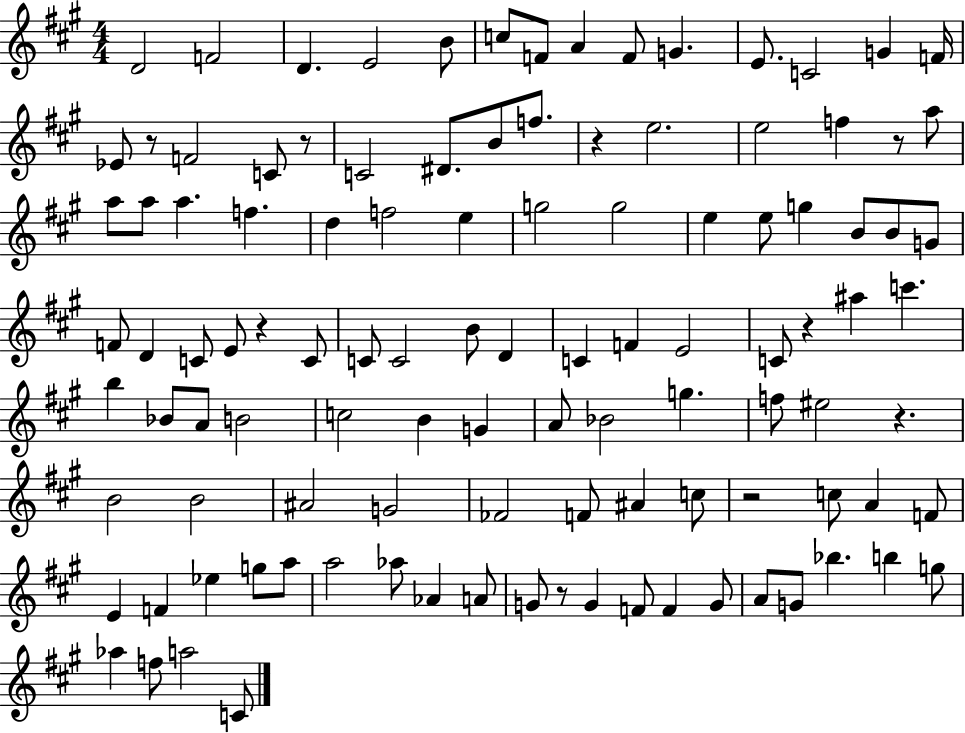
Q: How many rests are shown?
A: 9